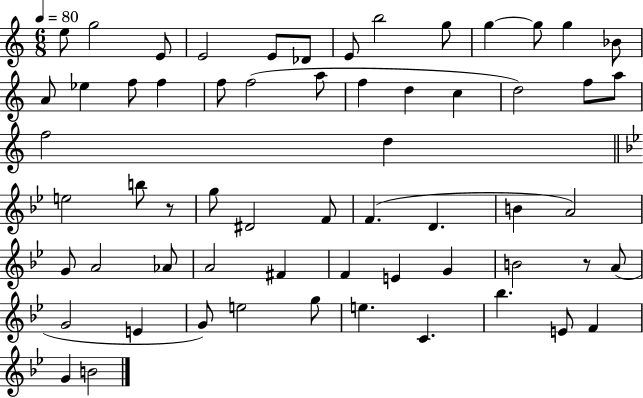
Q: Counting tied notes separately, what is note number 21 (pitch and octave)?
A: F5